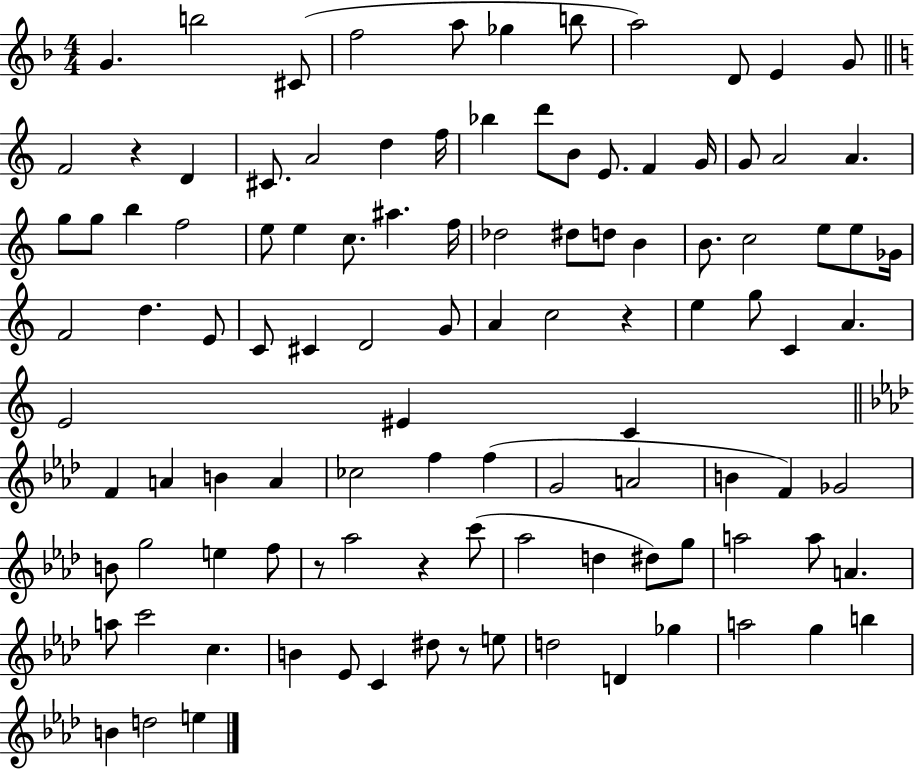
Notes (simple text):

G4/q. B5/h C#4/e F5/h A5/e Gb5/q B5/e A5/h D4/e E4/q G4/e F4/h R/q D4/q C#4/e. A4/h D5/q F5/s Bb5/q D6/e B4/e E4/e. F4/q G4/s G4/e A4/h A4/q. G5/e G5/e B5/q F5/h E5/e E5/q C5/e. A#5/q. F5/s Db5/h D#5/e D5/e B4/q B4/e. C5/h E5/e E5/e Gb4/s F4/h D5/q. E4/e C4/e C#4/q D4/h G4/e A4/q C5/h R/q E5/q G5/e C4/q A4/q. E4/h E#4/q C4/q F4/q A4/q B4/q A4/q Cb5/h F5/q F5/q G4/h A4/h B4/q F4/q Gb4/h B4/e G5/h E5/q F5/e R/e Ab5/h R/q C6/e Ab5/h D5/q D#5/e G5/e A5/h A5/e A4/q. A5/e C6/h C5/q. B4/q Eb4/e C4/q D#5/e R/e E5/e D5/h D4/q Gb5/q A5/h G5/q B5/q B4/q D5/h E5/q